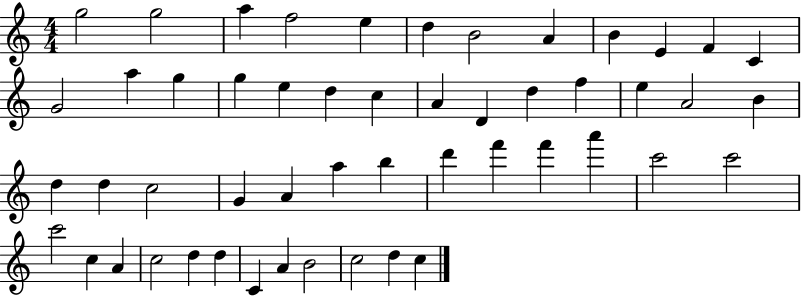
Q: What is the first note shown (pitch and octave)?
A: G5